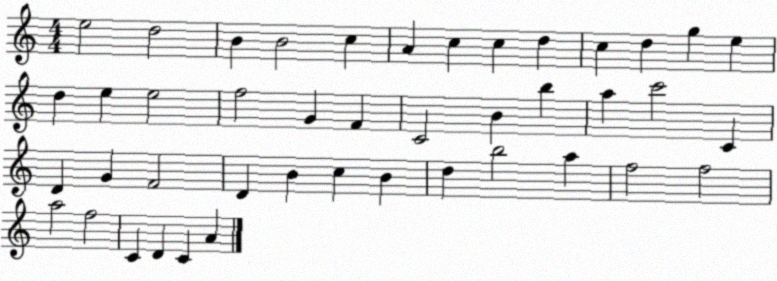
X:1
T:
M:4/4
L:1/8
K:C
e4 d4 | B2 B4 c2 | A2 c2 c2 d2 | c2 d2 g2 e2 |
d2 e2 e4 | f4 G2 F2 | C4 B2 b2 | a2 c'4 C2 |
D2 G2 F4 | D2 B2 c2 B2 | d2 b4 a2 | f4 f4 |
a4 f4 | C2 D2 C2 A2 |]